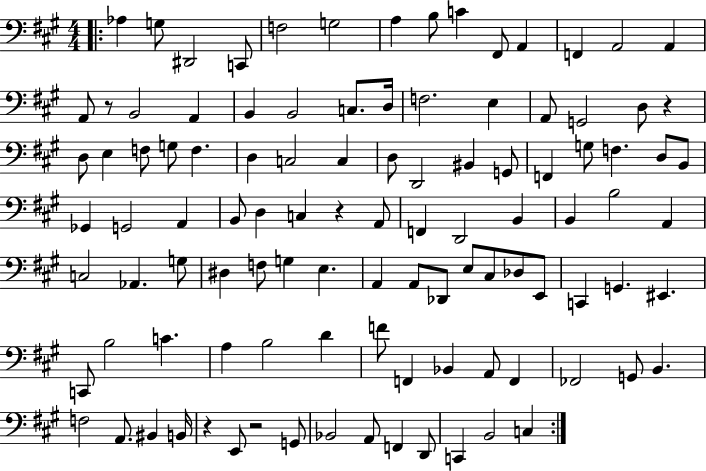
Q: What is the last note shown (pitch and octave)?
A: C3